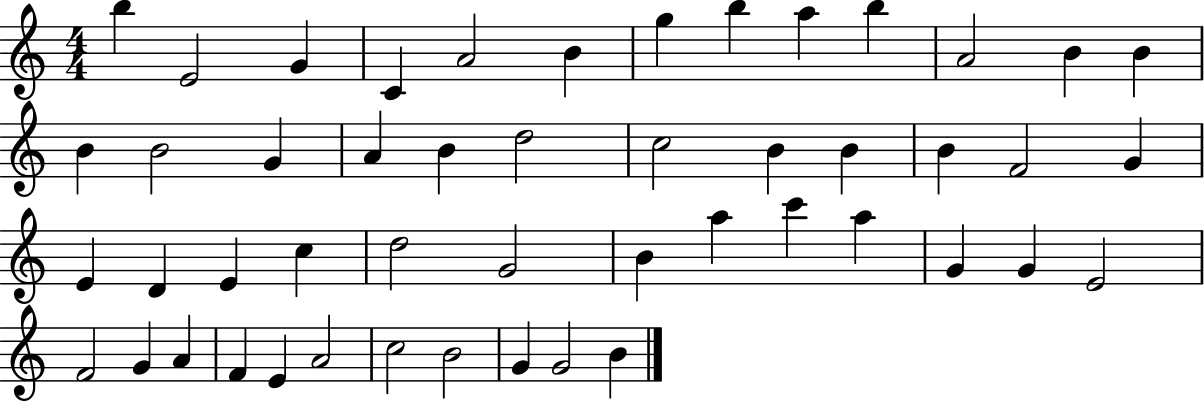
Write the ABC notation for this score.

X:1
T:
M:4/4
L:1/8
K:C
b2 E4 G2 | C2 A4 B2 | g2 b2 a2 b2 | A4 B2 B2 |
B2 B4 G2 | A2 B2 d4 | c4 B2 B2 | B2 F4 G2 |
E2 D2 E2 c2 | d4 G4 | B2 a2 c'2 a2 | G2 G2 E4 |
F4 G2 A2 | F2 E2 A4 | c4 B4 | G2 G4 B2 |]